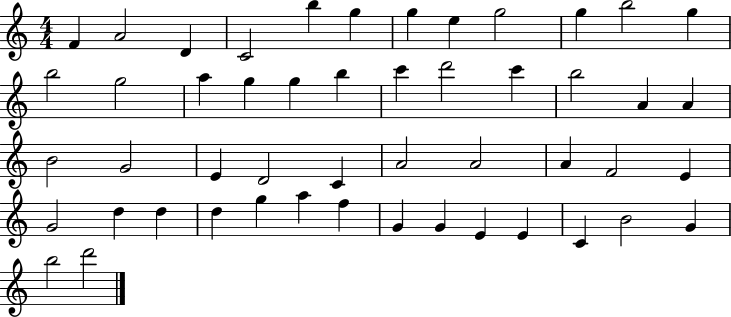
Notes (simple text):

F4/q A4/h D4/q C4/h B5/q G5/q G5/q E5/q G5/h G5/q B5/h G5/q B5/h G5/h A5/q G5/q G5/q B5/q C6/q D6/h C6/q B5/h A4/q A4/q B4/h G4/h E4/q D4/h C4/q A4/h A4/h A4/q F4/h E4/q G4/h D5/q D5/q D5/q G5/q A5/q F5/q G4/q G4/q E4/q E4/q C4/q B4/h G4/q B5/h D6/h